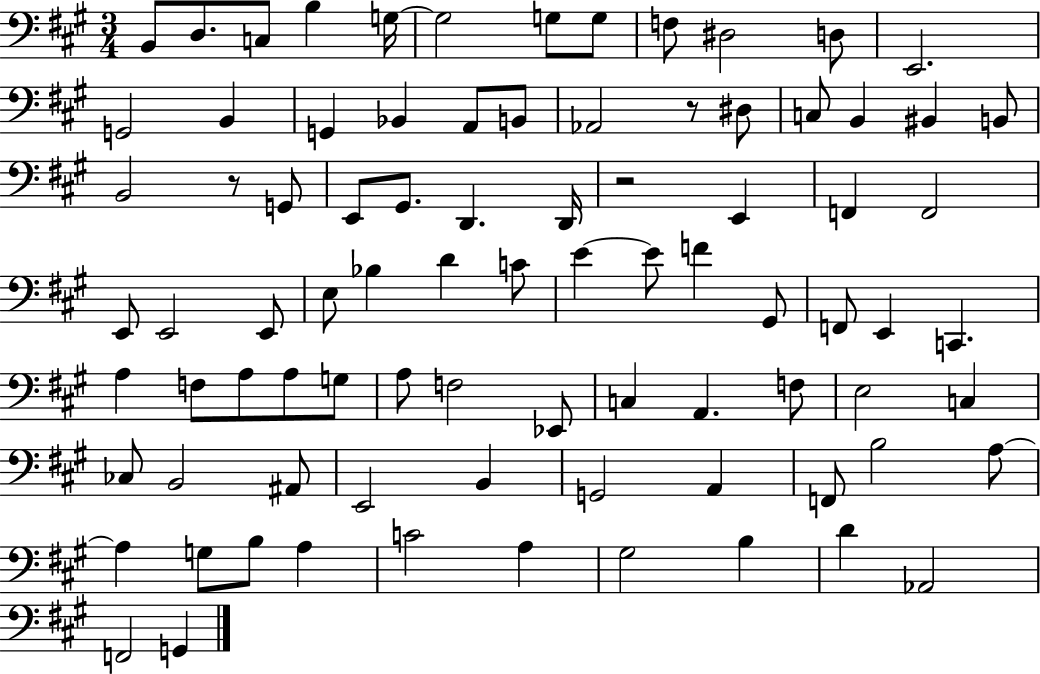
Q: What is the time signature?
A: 3/4